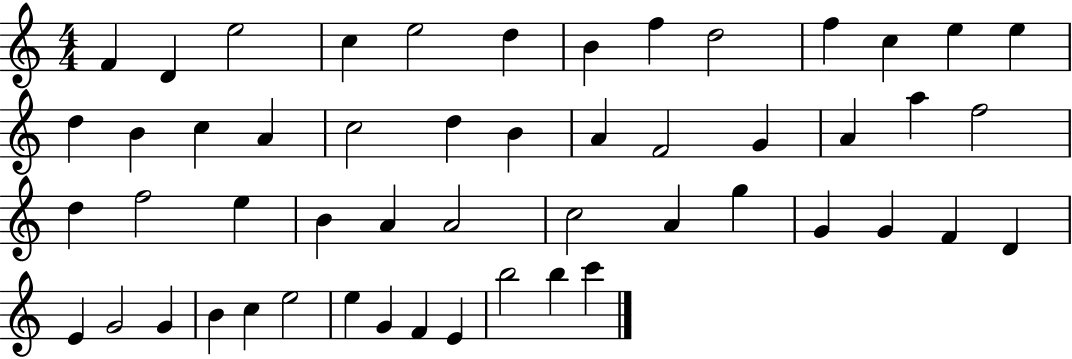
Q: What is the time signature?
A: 4/4